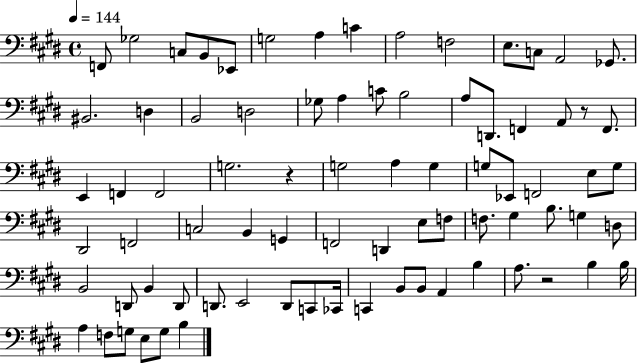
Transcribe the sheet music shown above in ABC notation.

X:1
T:
M:C
L:1/8
Q:1/4=144
K:E clef=bass
=F,, _G,4 =C, B,, _E,, | =G,4 A,2 =C2 | A,4 =F,4 | E,3/2 =C, A,,4 _G,,3/2 |
^B,,6 =D,2 | B,,4 =D,4 | _G, A,2 =C B,4 | A, =D,,3/2 =F,,2 A,, z =F,,3/2 |
E,,2 =F,,2 =F,,4 | =G,6 z2 | =G,4 A,2 =G,2 | =G, _E,, =F,,4 =E, =G, |
D,,4 =F,,4 | =C,4 B,,2 =G,,2 | =F,,4 =D,,2 E, =F, | =F,3/2 G,2 B,3/2 =G,2 =D, |
B,,4 =D,, B,,2 =D,, | =D,,3/2 E,,4 =D,, =C,, _C,,/2 | =C,,2 B,, B,, A,,2 B,2 | A,3/2 z4 B,2 B,/2 |
A,2 =F, =G, E, =G, B,2 |]